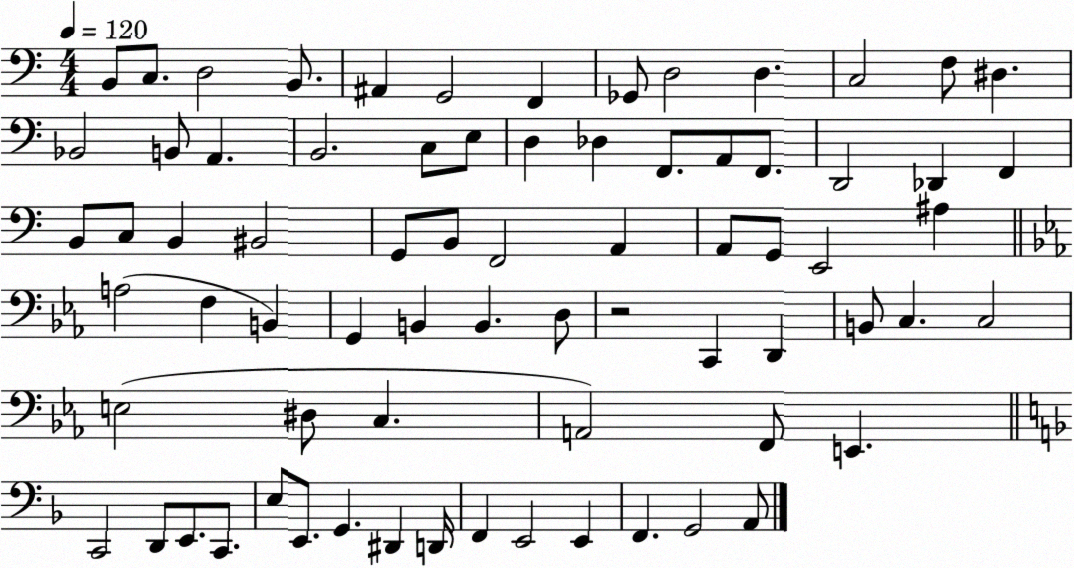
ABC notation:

X:1
T:
M:4/4
L:1/8
Q:1/4=120
K:C clef=bass
B,, C,3/2 D,4 B,,3/2 | ^A,,2 G,,4 F,,2 | _G,, D,4 D,3 | C,4 F, ^D,3 |
_B,,4 =B,, A,,3 | B,,6 C, E, | D,2 _D,2 F,,3/2 A,, F,,3/2 | D,,4 _D,,2 F,,2 |
B,, C, B,,2 ^B,,4 | G,, B,, F,,4 A,,2 | A,, G,, E,,4 ^A,2 ||
K:Eb clef=bass
(=A,4 F,2 =B,,2) | G,,2 =B,,2 =B,,3 D, | z4 C,,2 D,,2 | =B,, C,3 C,4 |
(=E,4 ^D, C,3 | =A,,4) F,, =E,,3 ||
K:Dm clef=bass
C,,4 D,, E,,3/2 C,,3/2 | E, E,,3/2 G,,3 ^D,,2 =D,,/2 | F,,2 E,,4 E,,2 | F,,3 G,,4 A,, |]